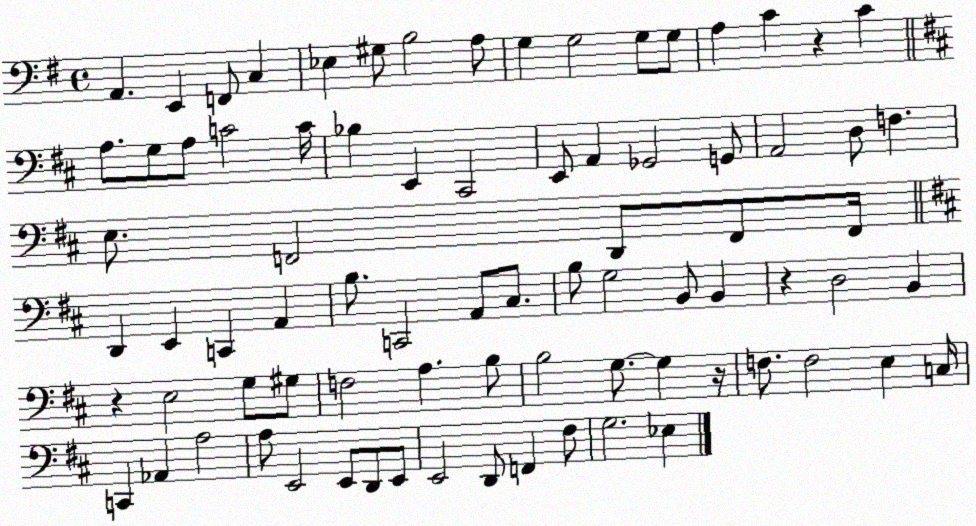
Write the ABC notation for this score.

X:1
T:
M:C
L:1/8
K:G clef=bass
A,,3 E,,2 =F,, C,2 | _E,2 ^G, B,4 A, | G,2 G,4 G, G, | A,2 C2 z2 C2 ||
K:Bm clef=bass
A,3/2 G, A, =C4 =C/2 | _B,2 E,,2 C,,4 | E,, A,,2 _G,,4 =G,, | A,,4 D, =F,3 |
E,3/2 =F,,4 D,, =F,, =F,,/2 ||
K:Bm clef=bass
D,,2 E,,2 =C,,2 A,,2 | B,3/2 =C,,4 A,, ^C,3/2 | B, G,4 B,, B,,2 | z2 D,4 B,,2 |
z2 E,4 G, ^G, | =F,4 A,3 B, | B,4 G,3/2- G,2 z/2 | =F,3/2 =F,4 E,2 =C,/2 |
=C,,2 _A,,2 =A,4 | A, E,,4 E,, D,, E,, | E,,4 D,, =F,,2 ^F, | G,6 _E,2 |]